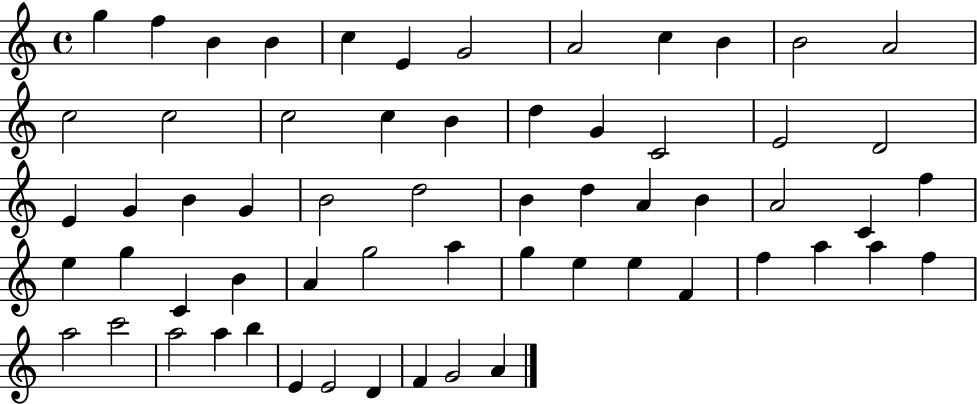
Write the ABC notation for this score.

X:1
T:
M:C
L:1/8
K:C
g2 f2 B2 B2 | c2 E2 G4 | A4 c2 B2 | B4 A4 |
c4 c4 | c4 c2 B2 | d2 G2 C4 | E4 D4 |
E2 G2 B2 G2 | B4 d4 | B2 d2 A2 B2 | A4 C2 f2 |
e2 g2 C2 B2 | A2 g4 a2 | g2 e2 e2 F2 | f2 a2 a2 f2 |
a4 c'4 | a4 a2 b2 | E2 E4 D2 | F2 G4 A2 |]